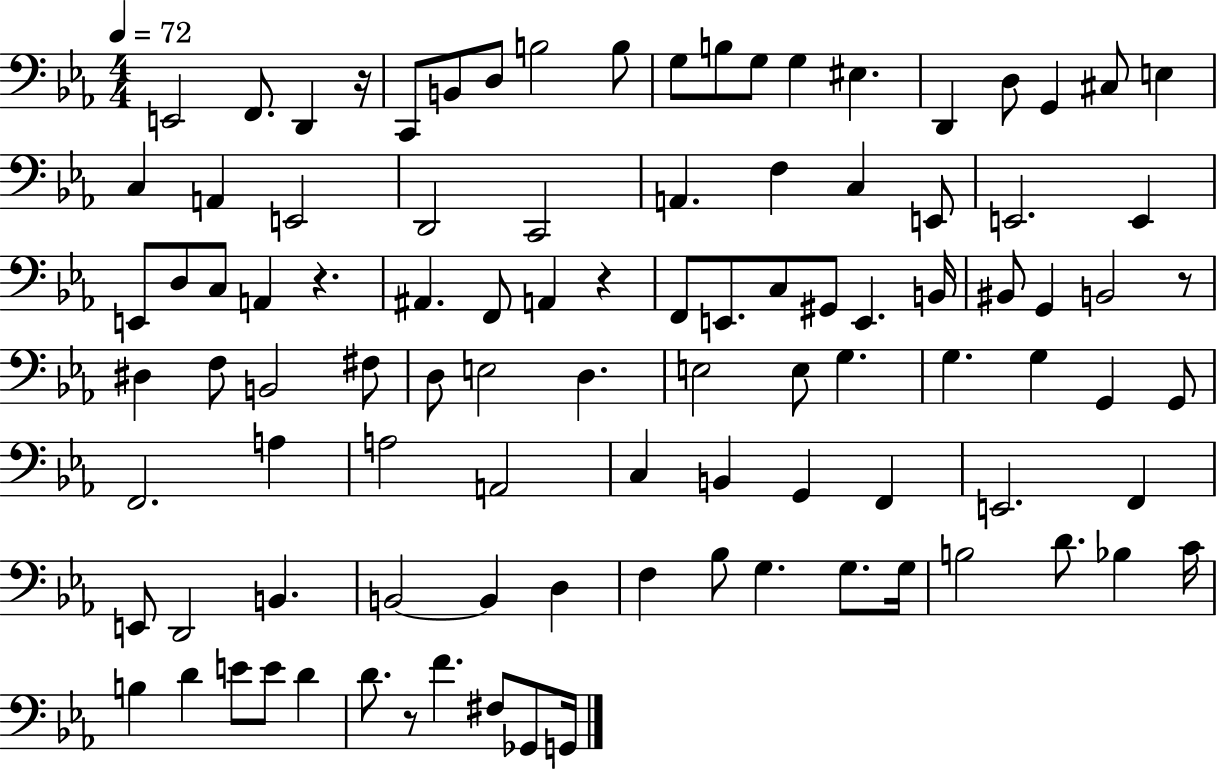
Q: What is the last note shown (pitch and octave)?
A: G2